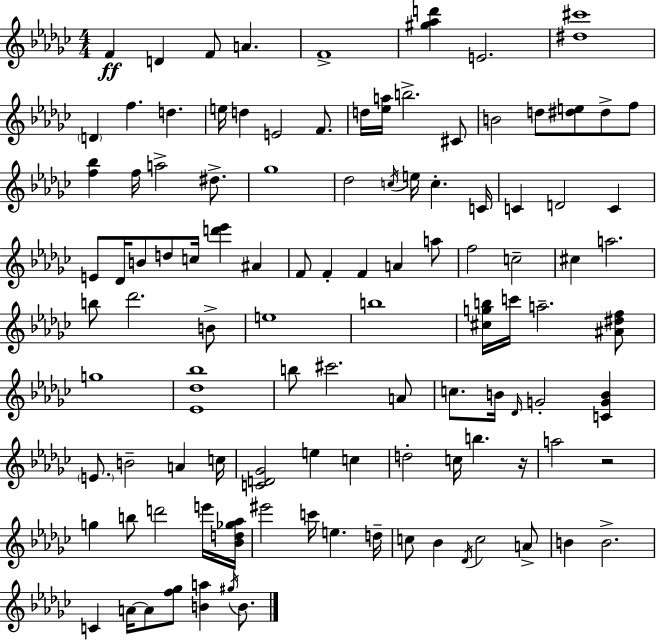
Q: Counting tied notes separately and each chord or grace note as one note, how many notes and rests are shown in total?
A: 108